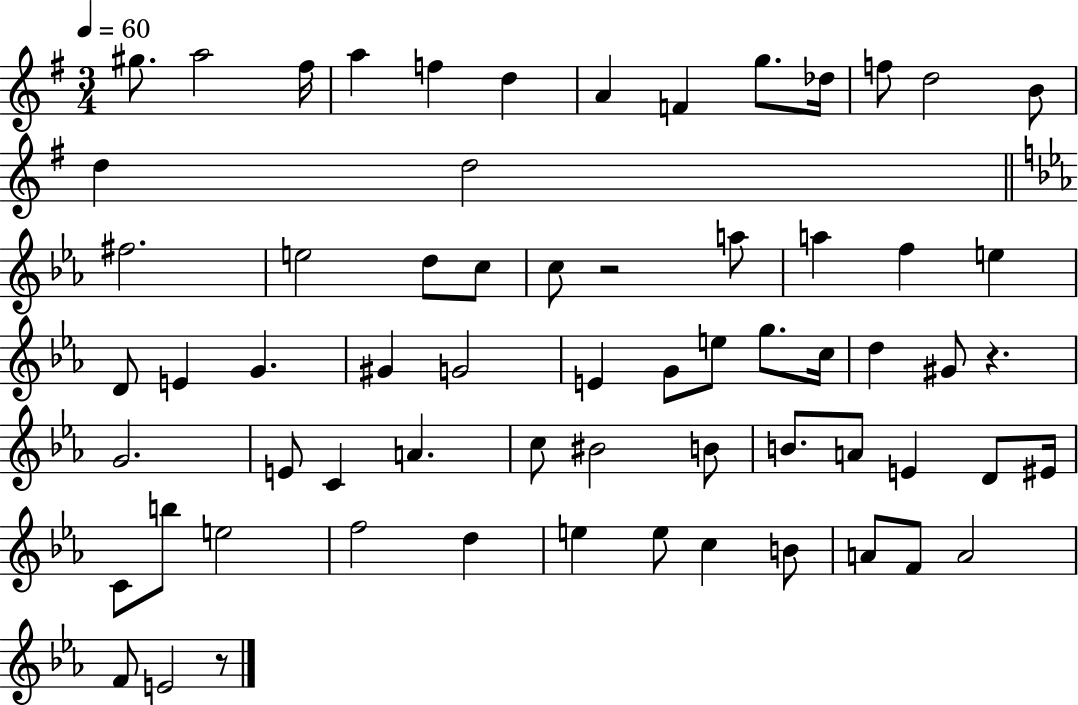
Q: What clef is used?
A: treble